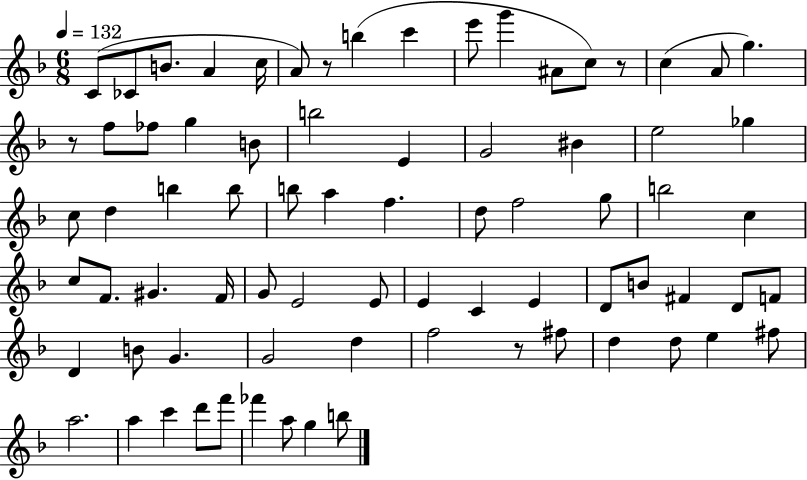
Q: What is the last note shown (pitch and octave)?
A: B5